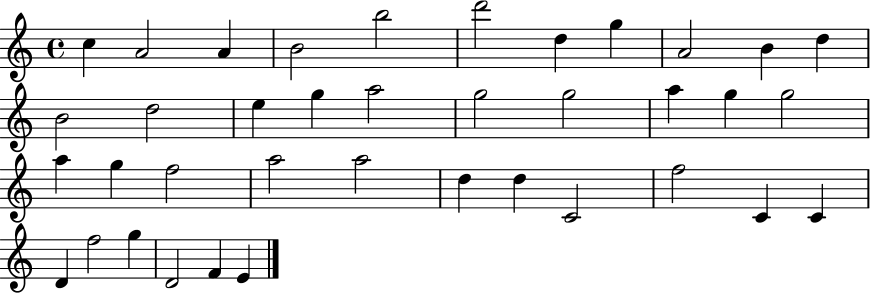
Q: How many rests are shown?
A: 0